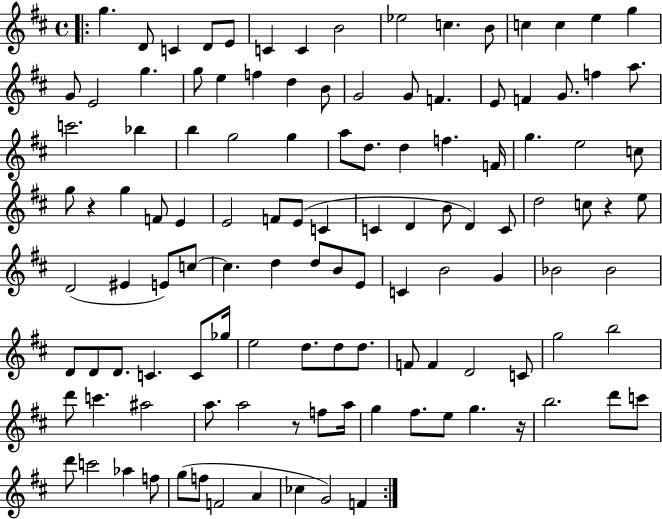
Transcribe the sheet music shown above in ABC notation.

X:1
T:
M:C
L:1/8
K:D
|: g3 D =C2 D E | =C2 =C2 B4 | _e4 =c3 B | =c2 =c2 e2 g2 |
G E4 g3 | g e2 =f2 d2 B | G4 G =F3 | E =F2 G3/2 =f2 a3/2 |
=c'6 _b2 | b2 g4 g2 | a d3/2 d2 =f3 =F/2 | g3 e4 =c |
g z2 g2 =F E2 | E4 =F (E =C2 | =C2 D2 B D2) =C | d4 =c z2 e |
(D4 ^E2 =E) =c- | =c3 d2 d B E | =C2 B4 G2 | _B4 _B4 |
D D D3/2 =C3 =C _g/2 | e4 d3/2 d d3/2 | =F =F2 D4 =C | g4 b4 |
d' =c'3 ^a4 | a3/2 a4 z =f a/2 | g2 f3/2 e g3 z/2 | b6 d' =c' |
d' =c'4 _a2 =f | (g =f =F4 A2 | _c2 G4) =F2 :|